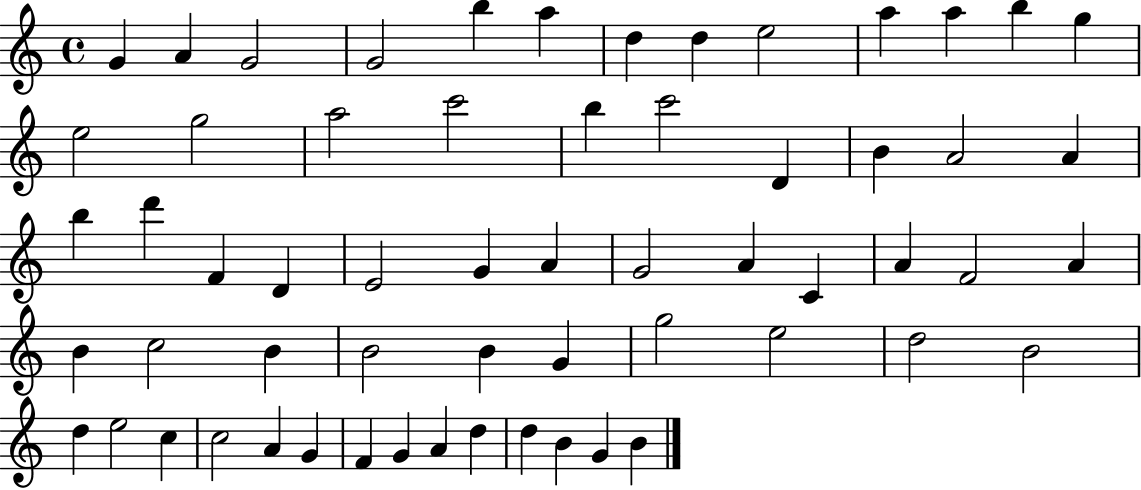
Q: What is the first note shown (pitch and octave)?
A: G4